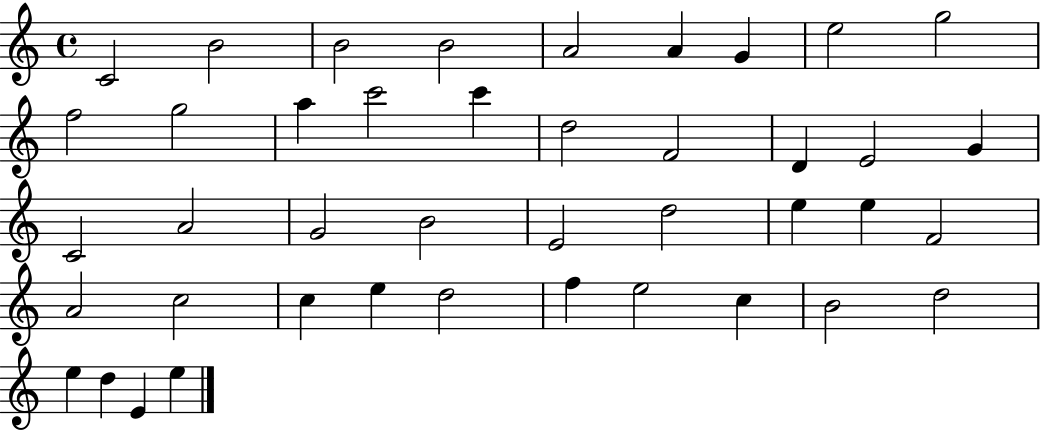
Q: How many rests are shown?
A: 0